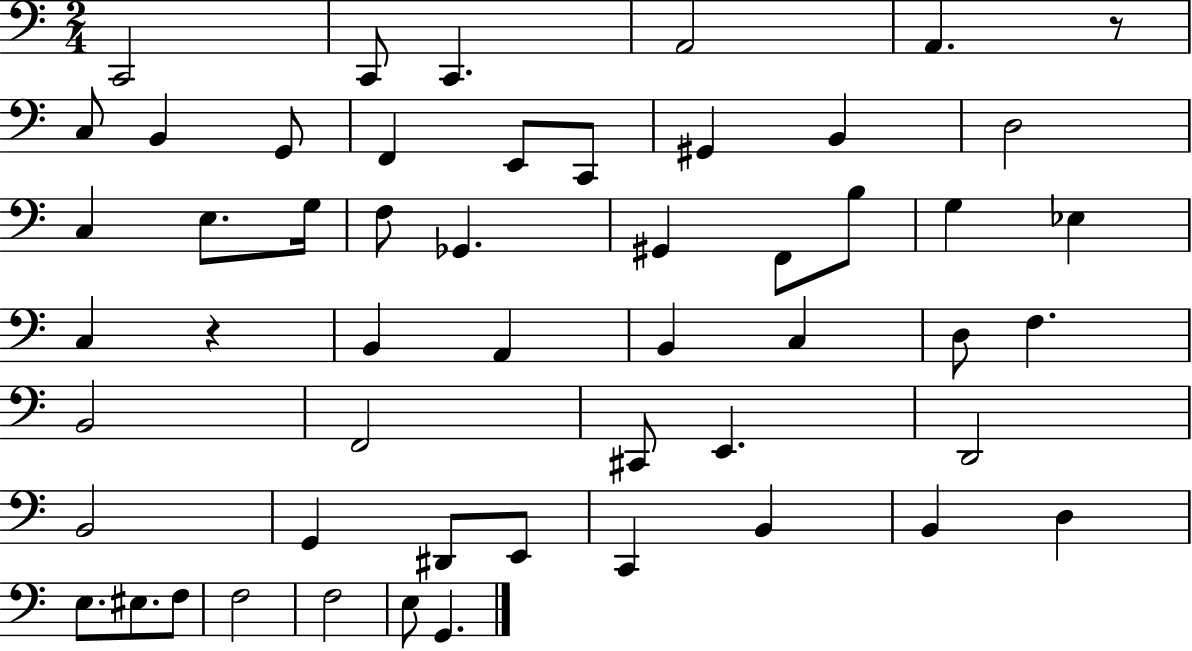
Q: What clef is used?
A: bass